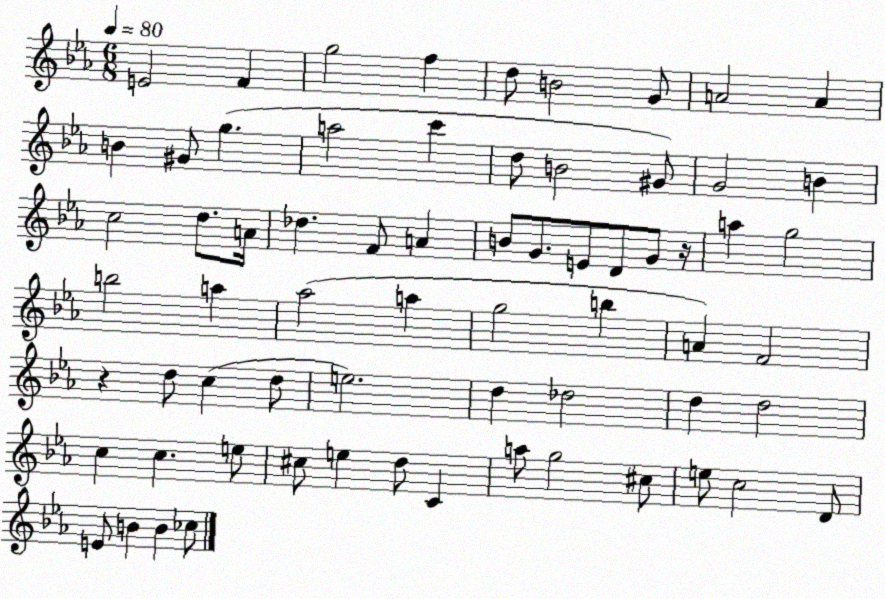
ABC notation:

X:1
T:
M:6/8
L:1/8
Q:1/4=80
K:Eb
=E4 F2 | g4 f2 | d =B4 G | =A4 =A2 |
=B2 ^G (=g3 | =a4 c'2 | d =B4 ^G) | G4 =B2 |
c4 d3/2 =A/2 | _d3 F =A2 | =B G3/2 =E D G z/2 | =a2 g4 |
=b4 =a2 | (a4 =a2 | g4 =b2 | =A2) F4 |
z2 d (c2 d | =e6) | d2 _d4 | d2 d4 |
c2 c3 =e | ^c =e2 d =C2 | =a g4 ^c | =e c4 D |
=E =B2 =B2 _c |]